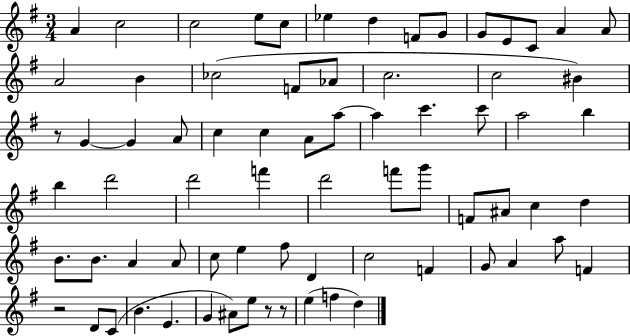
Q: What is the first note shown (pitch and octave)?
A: A4